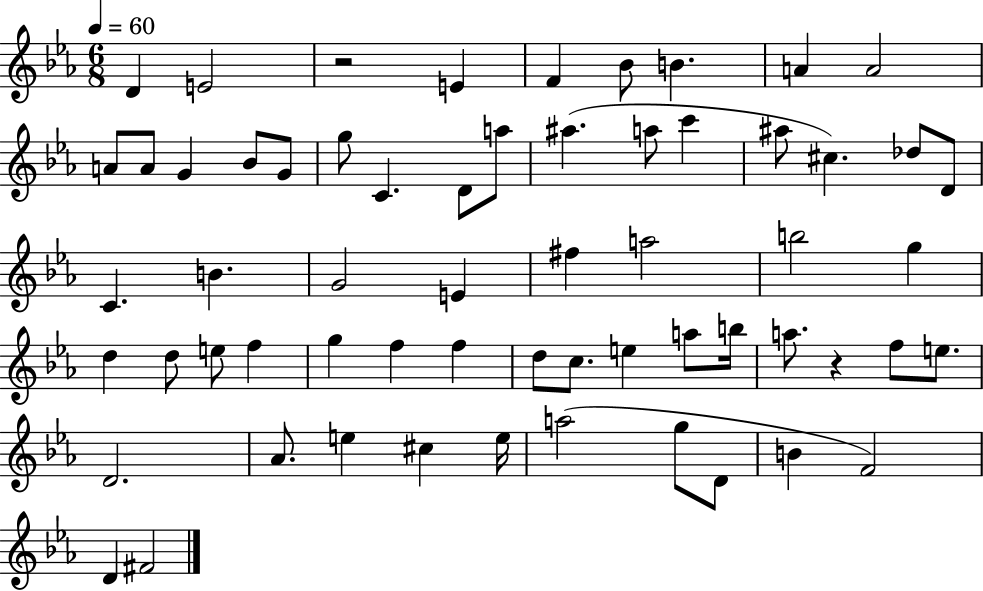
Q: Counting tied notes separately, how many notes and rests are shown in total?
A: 61